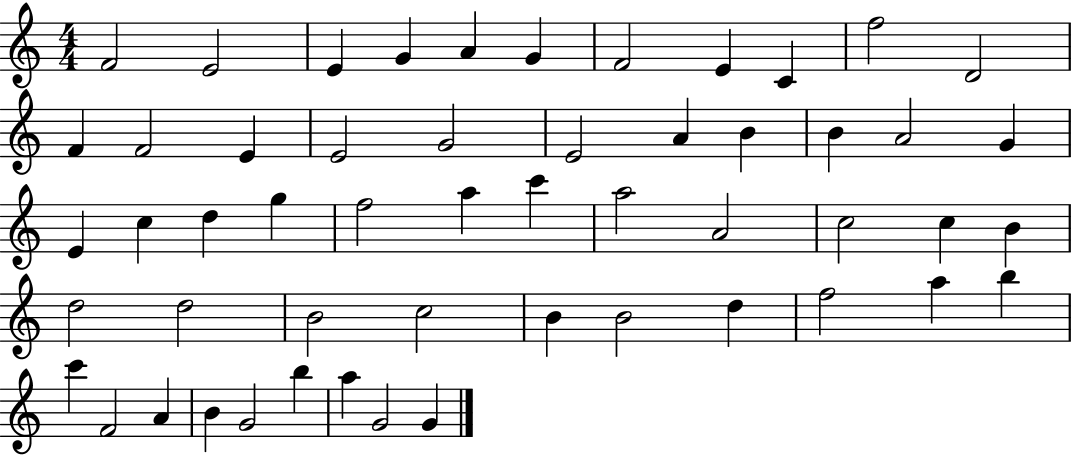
{
  \clef treble
  \numericTimeSignature
  \time 4/4
  \key c \major
  f'2 e'2 | e'4 g'4 a'4 g'4 | f'2 e'4 c'4 | f''2 d'2 | \break f'4 f'2 e'4 | e'2 g'2 | e'2 a'4 b'4 | b'4 a'2 g'4 | \break e'4 c''4 d''4 g''4 | f''2 a''4 c'''4 | a''2 a'2 | c''2 c''4 b'4 | \break d''2 d''2 | b'2 c''2 | b'4 b'2 d''4 | f''2 a''4 b''4 | \break c'''4 f'2 a'4 | b'4 g'2 b''4 | a''4 g'2 g'4 | \bar "|."
}